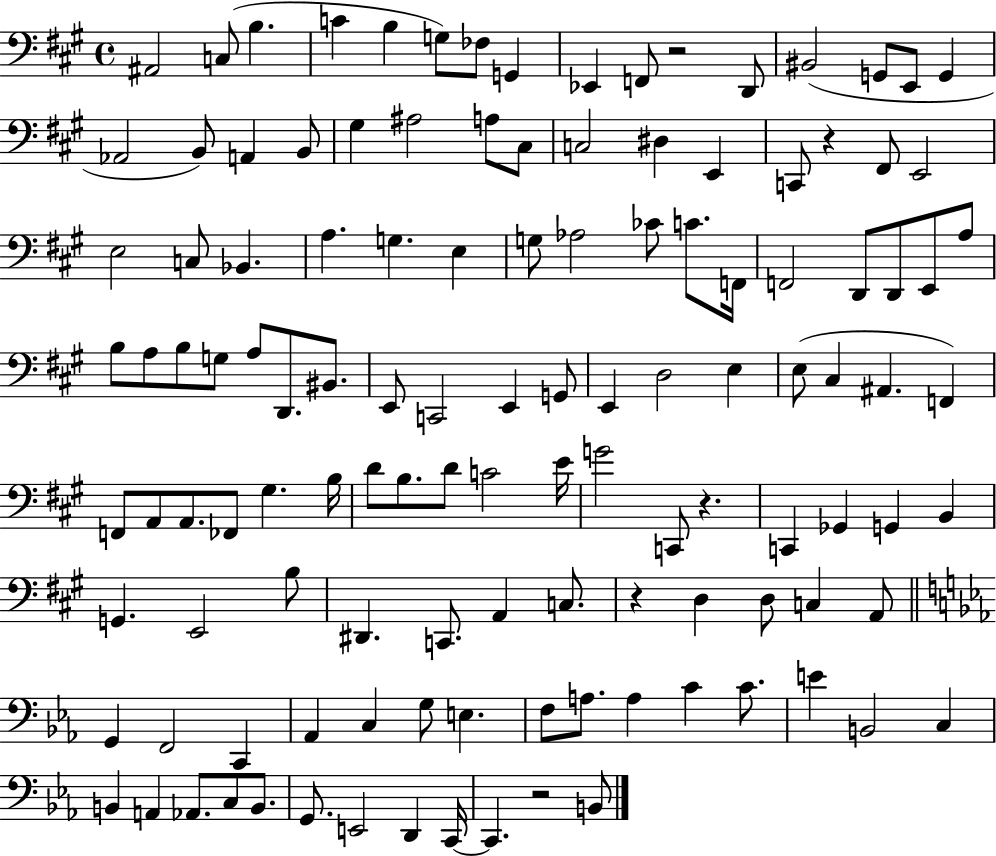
A#2/h C3/e B3/q. C4/q B3/q G3/e Fb3/e G2/q Eb2/q F2/e R/h D2/e B#2/h G2/e E2/e G2/q Ab2/h B2/e A2/q B2/e G#3/q A#3/h A3/e C#3/e C3/h D#3/q E2/q C2/e R/q F#2/e E2/h E3/h C3/e Bb2/q. A3/q. G3/q. E3/q G3/e Ab3/h Cb4/e C4/e. F2/s F2/h D2/e D2/e E2/e A3/e B3/e A3/e B3/e G3/e A3/e D2/e. B#2/e. E2/e C2/h E2/q G2/e E2/q D3/h E3/q E3/e C#3/q A#2/q. F2/q F2/e A2/e A2/e. Fb2/e G#3/q. B3/s D4/e B3/e. D4/e C4/h E4/s G4/h C2/e R/q. C2/q Gb2/q G2/q B2/q G2/q. E2/h B3/e D#2/q. C2/e. A2/q C3/e. R/q D3/q D3/e C3/q A2/e G2/q F2/h C2/q Ab2/q C3/q G3/e E3/q. F3/e A3/e. A3/q C4/q C4/e. E4/q B2/h C3/q B2/q A2/q Ab2/e. C3/e B2/e. G2/e. E2/h D2/q C2/s C2/q. R/h B2/e